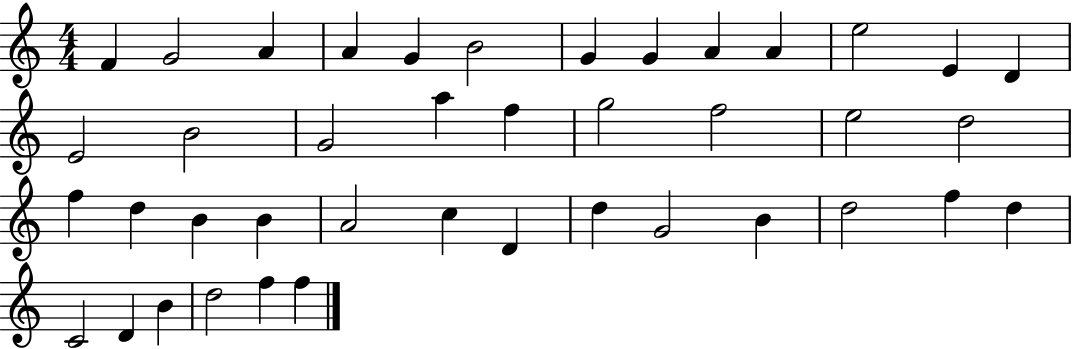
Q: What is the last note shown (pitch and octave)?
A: F5